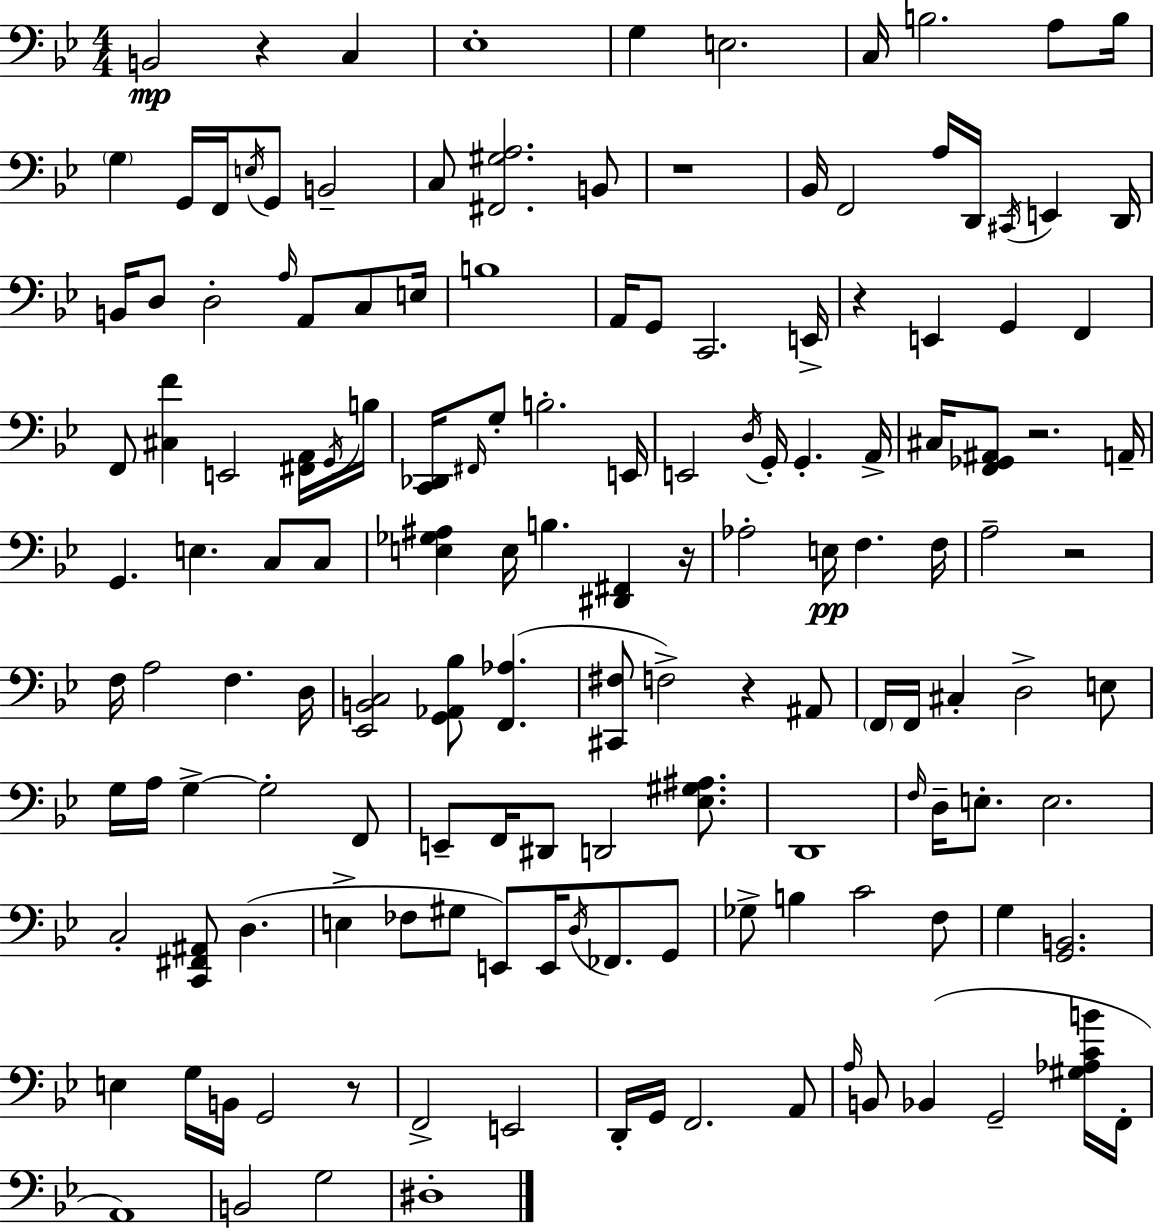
{
  \clef bass
  \numericTimeSignature
  \time 4/4
  \key g \minor
  b,2\mp r4 c4 | ees1-. | g4 e2. | c16 b2. a8 b16 | \break \parenthesize g4 g,16 f,16 \acciaccatura { e16 } g,8 b,2-- | c8 <fis, gis a>2. b,8 | r1 | bes,16 f,2 a16 d,16 \acciaccatura { cis,16 } e,4 d,16 | \break b,16 d8 d2-. \grace { a16 } a,8 c8 e16 | b1 | a,16 g,8 c,2. e,16-> | r4 e,4 g,4 f,4 | \break f,8 <cis f'>4 e,2 <fis, a,>16 \acciaccatura { g,16 } b16 | <c, des,>16 \grace { fis,16 } g8-. b2.-. e,16 | e,2 \acciaccatura { d16 } g,16-. g,4.-. a,16-> | cis16 <f, ges, ais,>8 r2. a,16-- | \break g,4. e4. c8 c8 | <e ges ais>4 e16 b4. <dis, fis,>4 r16 | aes2-. e16\pp f4. f16 | a2-- r2 | \break f16 a2 f4. d16 | <ees, b, c>2 <g, aes, bes>8 <f, aes>4.( | <cis, fis>8 f2->) r4 ais,8 | \parenthesize f,16 f,16 cis4-. d2-> e8 | \break g16 a16 g4->~ g2-. f,8 | e,8-- f,16 dis,8 d,2 <ees gis ais>8. | d,1 | \grace { f16 } d16-- e8.-. e2. | \break c2-. <c, fis, ais,>8 d4.( | e4-> fes8 gis8 e,8) e,16 \acciaccatura { d16 } fes,8. g,8 | ges8-> b4 c'2 f8 | g4 <g, b,>2. | \break e4 g16 b,16 g,2 r8 | f,2-> e,2 | d,16-. g,16 f,2. a,8 | \grace { a16 } b,8 bes,4( g,2-- <gis aes c' b'>16 f,16-. | \break a,1) | b,2 g2 | dis1-. | \bar "|."
}